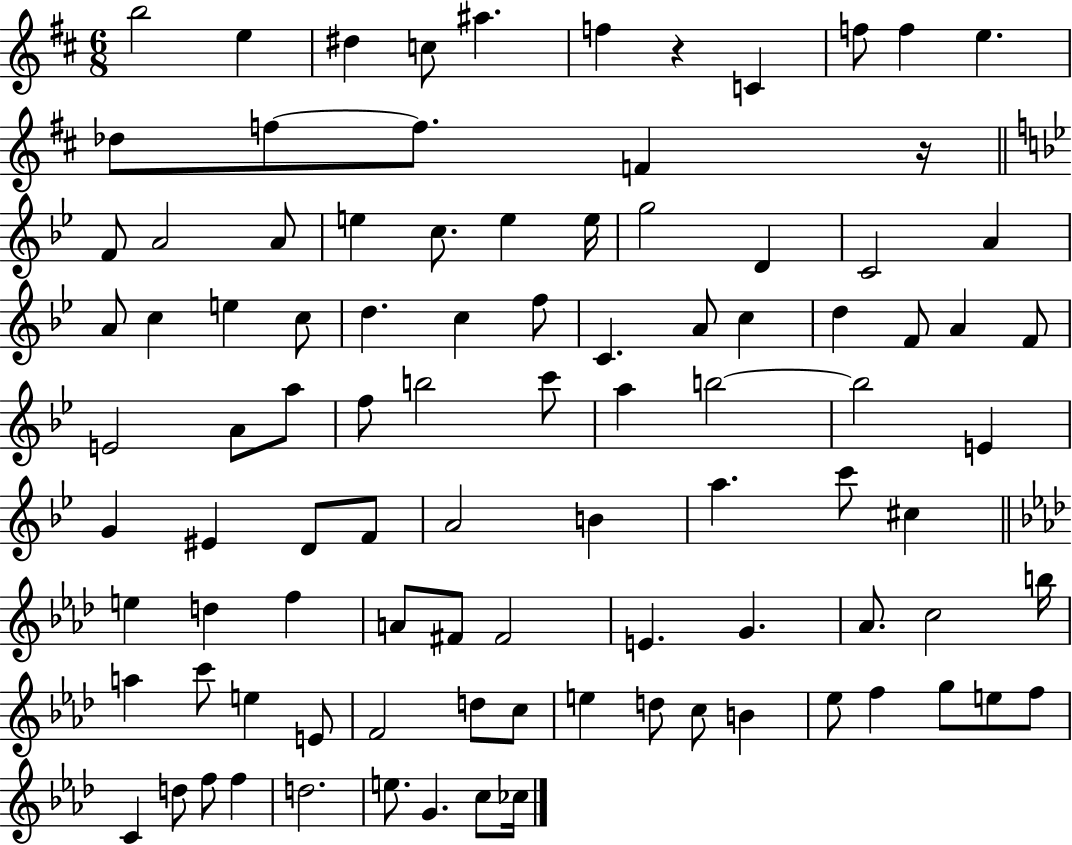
{
  \clef treble
  \numericTimeSignature
  \time 6/8
  \key d \major
  b''2 e''4 | dis''4 c''8 ais''4. | f''4 r4 c'4 | f''8 f''4 e''4. | \break des''8 f''8~ f''8. f'4 r16 | \bar "||" \break \key bes \major f'8 a'2 a'8 | e''4 c''8. e''4 e''16 | g''2 d'4 | c'2 a'4 | \break a'8 c''4 e''4 c''8 | d''4. c''4 f''8 | c'4. a'8 c''4 | d''4 f'8 a'4 f'8 | \break e'2 a'8 a''8 | f''8 b''2 c'''8 | a''4 b''2~ | b''2 e'4 | \break g'4 eis'4 d'8 f'8 | a'2 b'4 | a''4. c'''8 cis''4 | \bar "||" \break \key aes \major e''4 d''4 f''4 | a'8 fis'8 fis'2 | e'4. g'4. | aes'8. c''2 b''16 | \break a''4 c'''8 e''4 e'8 | f'2 d''8 c''8 | e''4 d''8 c''8 b'4 | ees''8 f''4 g''8 e''8 f''8 | \break c'4 d''8 f''8 f''4 | d''2. | e''8. g'4. c''8 ces''16 | \bar "|."
}